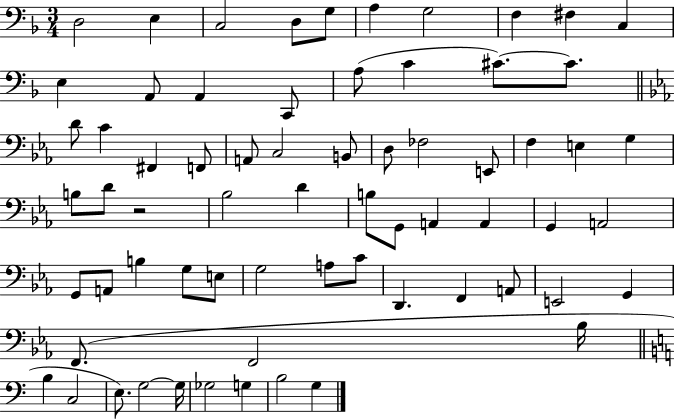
{
  \clef bass
  \numericTimeSignature
  \time 3/4
  \key f \major
  d2 e4 | c2 d8 g8 | a4 g2 | f4 fis4 c4 | \break e4 a,8 a,4 c,8 | a8( c'4 cis'8.~) cis'8. | \bar "||" \break \key c \minor d'8 c'4 fis,4 f,8 | a,8 c2 b,8 | d8 fes2 e,8 | f4 e4 g4 | \break b8 d'8 r2 | bes2 d'4 | b8 g,8 a,4 a,4 | g,4 a,2 | \break g,8 a,8 b4 g8 e8 | g2 a8 c'8 | d,4. f,4 a,8 | e,2 g,4 | \break f,8.( f,2 bes16 | \bar "||" \break \key a \minor b4 c2 | e8.) g2~ g16 | ges2 g4 | b2 g4 | \break \bar "|."
}